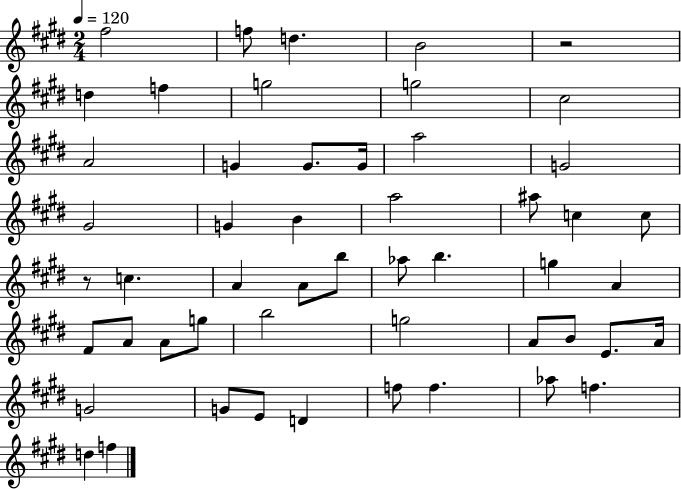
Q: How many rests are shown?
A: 2